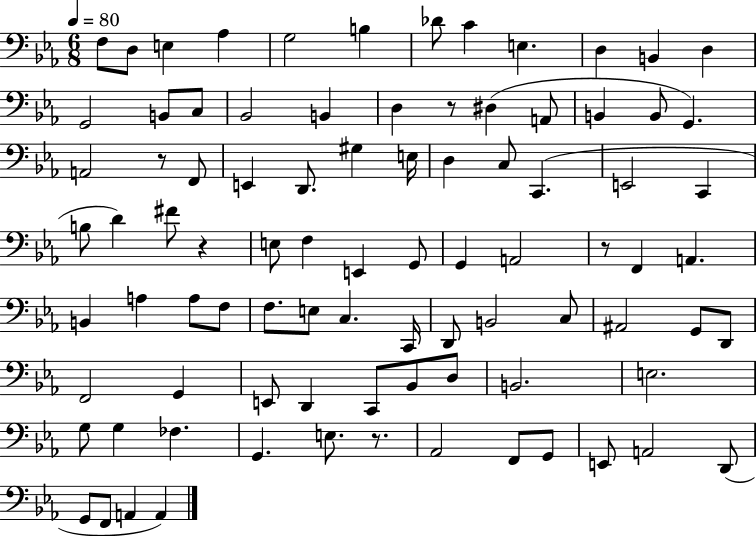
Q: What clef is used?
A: bass